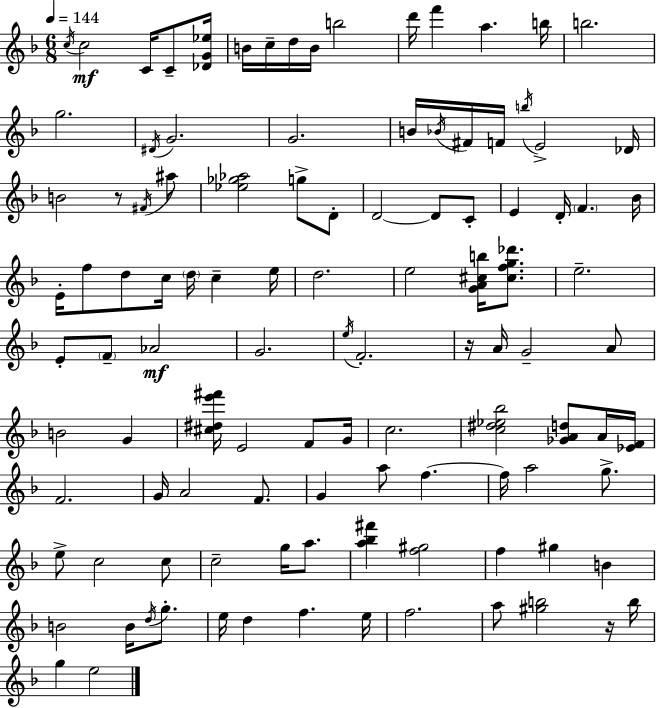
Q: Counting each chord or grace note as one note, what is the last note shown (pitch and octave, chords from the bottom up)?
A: E5